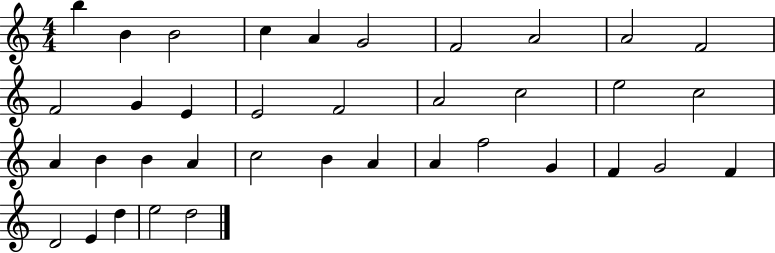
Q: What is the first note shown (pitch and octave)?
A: B5